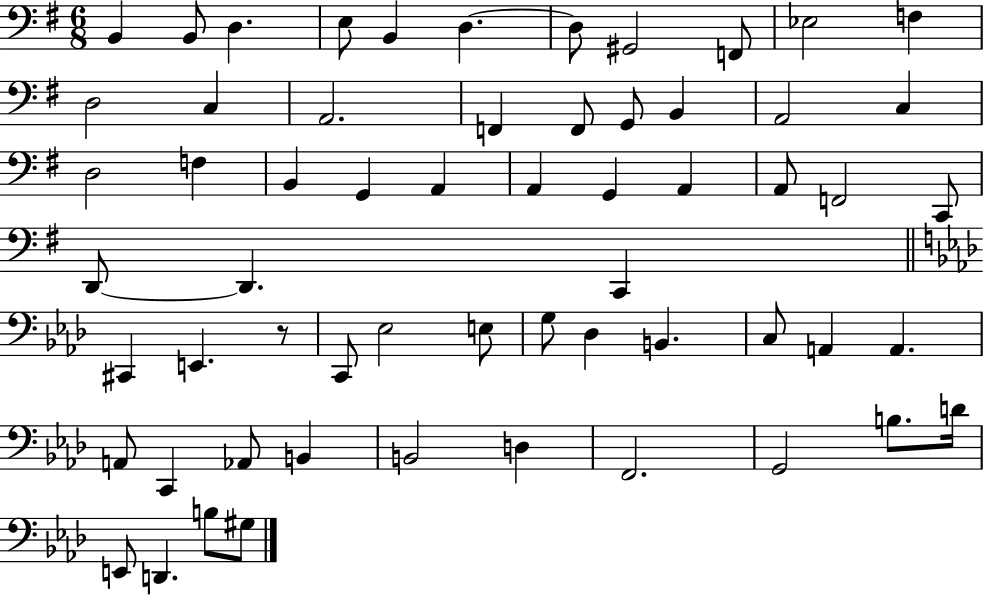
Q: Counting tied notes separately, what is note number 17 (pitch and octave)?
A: G2